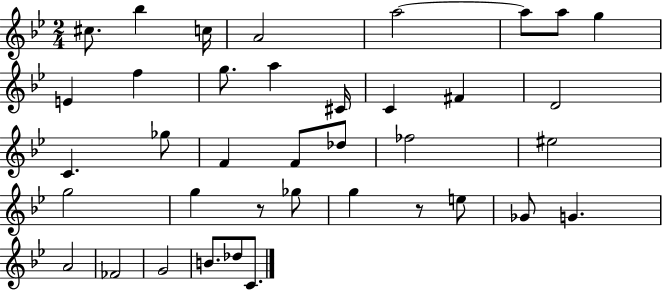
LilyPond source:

{
  \clef treble
  \numericTimeSignature
  \time 2/4
  \key bes \major
  cis''8. bes''4 c''16 | a'2 | a''2~ | a''8 a''8 g''4 | \break e'4 f''4 | g''8. a''4 cis'16 | c'4 fis'4 | d'2 | \break c'4. ges''8 | f'4 f'8 des''8 | fes''2 | eis''2 | \break g''2 | g''4 r8 ges''8 | g''4 r8 e''8 | ges'8 g'4. | \break a'2 | fes'2 | g'2 | b'8. des''8 c'8. | \break \bar "|."
}